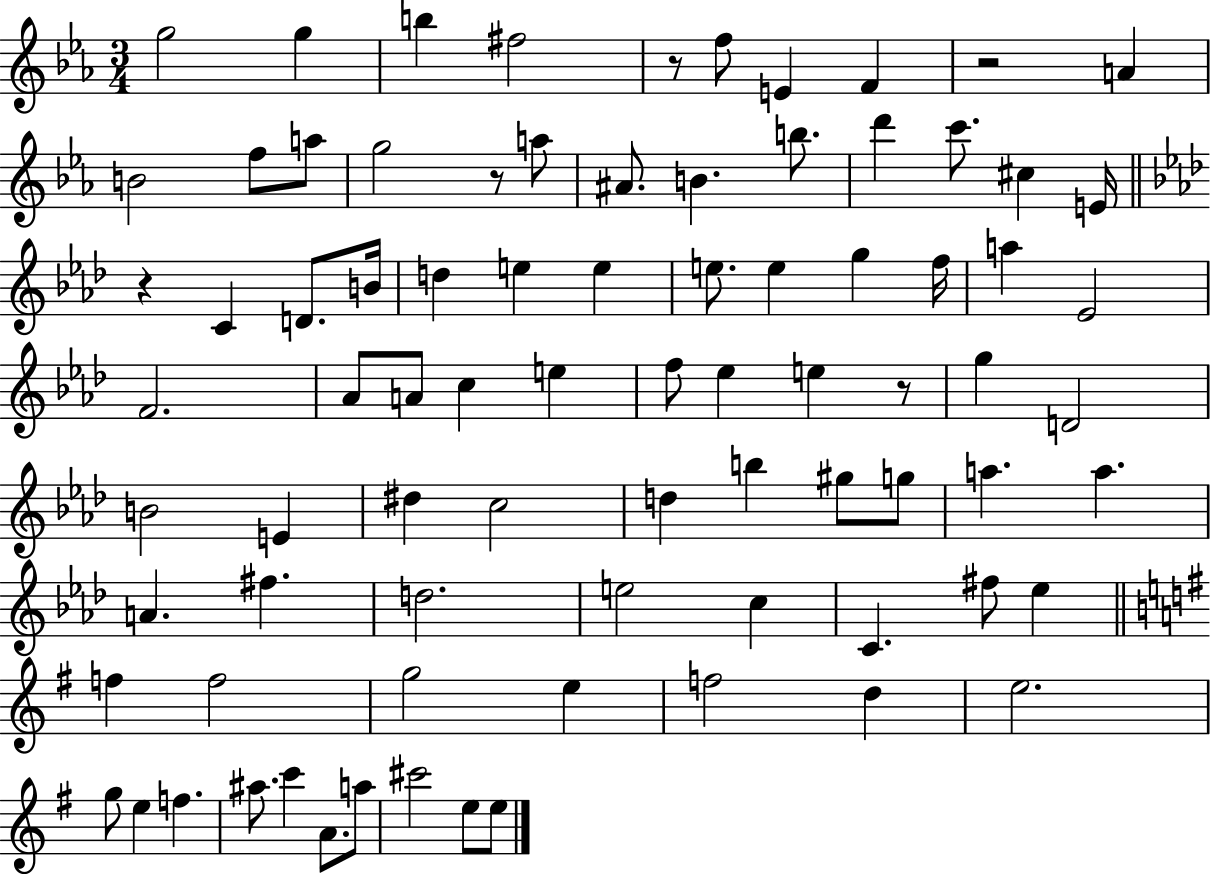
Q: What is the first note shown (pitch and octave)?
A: G5